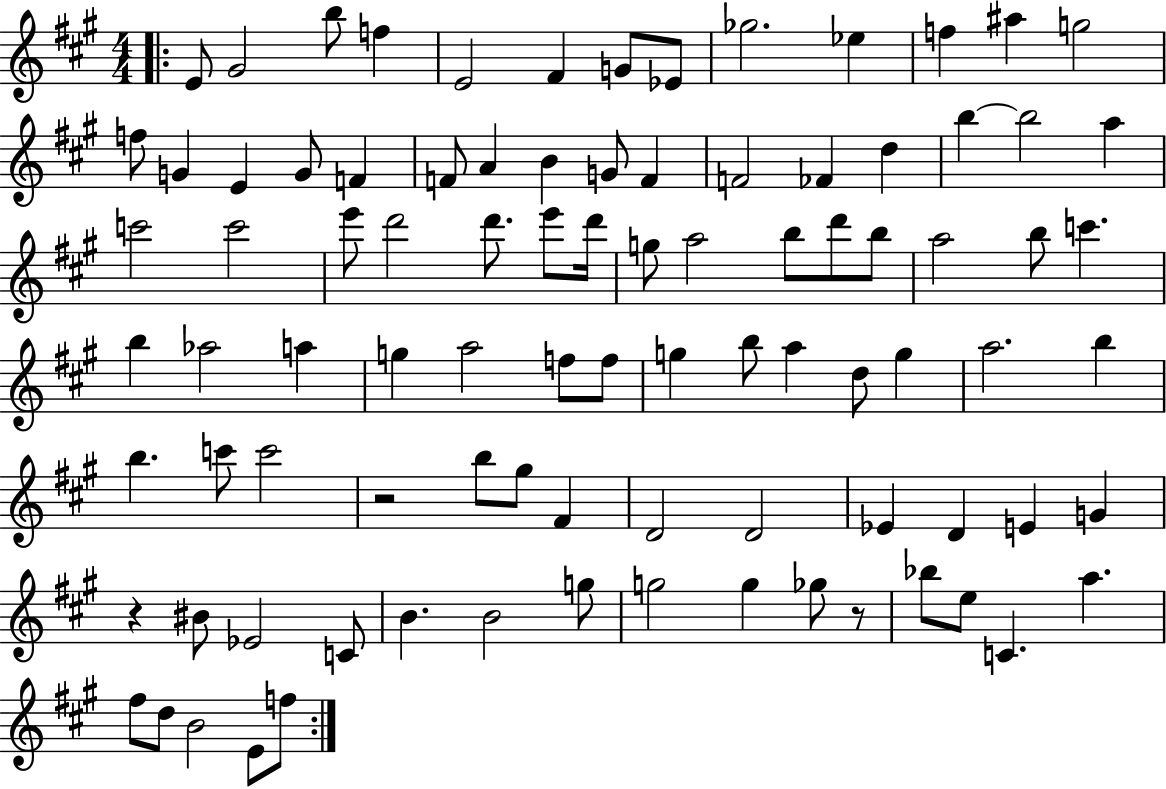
E4/e G#4/h B5/e F5/q E4/h F#4/q G4/e Eb4/e Gb5/h. Eb5/q F5/q A#5/q G5/h F5/e G4/q E4/q G4/e F4/q F4/e A4/q B4/q G4/e F4/q F4/h Fb4/q D5/q B5/q B5/h A5/q C6/h C6/h E6/e D6/h D6/e. E6/e D6/s G5/e A5/h B5/e D6/e B5/e A5/h B5/e C6/q. B5/q Ab5/h A5/q G5/q A5/h F5/e F5/e G5/q B5/e A5/q D5/e G5/q A5/h. B5/q B5/q. C6/e C6/h R/h B5/e G#5/e F#4/q D4/h D4/h Eb4/q D4/q E4/q G4/q R/q B#4/e Eb4/h C4/e B4/q. B4/h G5/e G5/h G5/q Gb5/e R/e Bb5/e E5/e C4/q. A5/q. F#5/e D5/e B4/h E4/e F5/e